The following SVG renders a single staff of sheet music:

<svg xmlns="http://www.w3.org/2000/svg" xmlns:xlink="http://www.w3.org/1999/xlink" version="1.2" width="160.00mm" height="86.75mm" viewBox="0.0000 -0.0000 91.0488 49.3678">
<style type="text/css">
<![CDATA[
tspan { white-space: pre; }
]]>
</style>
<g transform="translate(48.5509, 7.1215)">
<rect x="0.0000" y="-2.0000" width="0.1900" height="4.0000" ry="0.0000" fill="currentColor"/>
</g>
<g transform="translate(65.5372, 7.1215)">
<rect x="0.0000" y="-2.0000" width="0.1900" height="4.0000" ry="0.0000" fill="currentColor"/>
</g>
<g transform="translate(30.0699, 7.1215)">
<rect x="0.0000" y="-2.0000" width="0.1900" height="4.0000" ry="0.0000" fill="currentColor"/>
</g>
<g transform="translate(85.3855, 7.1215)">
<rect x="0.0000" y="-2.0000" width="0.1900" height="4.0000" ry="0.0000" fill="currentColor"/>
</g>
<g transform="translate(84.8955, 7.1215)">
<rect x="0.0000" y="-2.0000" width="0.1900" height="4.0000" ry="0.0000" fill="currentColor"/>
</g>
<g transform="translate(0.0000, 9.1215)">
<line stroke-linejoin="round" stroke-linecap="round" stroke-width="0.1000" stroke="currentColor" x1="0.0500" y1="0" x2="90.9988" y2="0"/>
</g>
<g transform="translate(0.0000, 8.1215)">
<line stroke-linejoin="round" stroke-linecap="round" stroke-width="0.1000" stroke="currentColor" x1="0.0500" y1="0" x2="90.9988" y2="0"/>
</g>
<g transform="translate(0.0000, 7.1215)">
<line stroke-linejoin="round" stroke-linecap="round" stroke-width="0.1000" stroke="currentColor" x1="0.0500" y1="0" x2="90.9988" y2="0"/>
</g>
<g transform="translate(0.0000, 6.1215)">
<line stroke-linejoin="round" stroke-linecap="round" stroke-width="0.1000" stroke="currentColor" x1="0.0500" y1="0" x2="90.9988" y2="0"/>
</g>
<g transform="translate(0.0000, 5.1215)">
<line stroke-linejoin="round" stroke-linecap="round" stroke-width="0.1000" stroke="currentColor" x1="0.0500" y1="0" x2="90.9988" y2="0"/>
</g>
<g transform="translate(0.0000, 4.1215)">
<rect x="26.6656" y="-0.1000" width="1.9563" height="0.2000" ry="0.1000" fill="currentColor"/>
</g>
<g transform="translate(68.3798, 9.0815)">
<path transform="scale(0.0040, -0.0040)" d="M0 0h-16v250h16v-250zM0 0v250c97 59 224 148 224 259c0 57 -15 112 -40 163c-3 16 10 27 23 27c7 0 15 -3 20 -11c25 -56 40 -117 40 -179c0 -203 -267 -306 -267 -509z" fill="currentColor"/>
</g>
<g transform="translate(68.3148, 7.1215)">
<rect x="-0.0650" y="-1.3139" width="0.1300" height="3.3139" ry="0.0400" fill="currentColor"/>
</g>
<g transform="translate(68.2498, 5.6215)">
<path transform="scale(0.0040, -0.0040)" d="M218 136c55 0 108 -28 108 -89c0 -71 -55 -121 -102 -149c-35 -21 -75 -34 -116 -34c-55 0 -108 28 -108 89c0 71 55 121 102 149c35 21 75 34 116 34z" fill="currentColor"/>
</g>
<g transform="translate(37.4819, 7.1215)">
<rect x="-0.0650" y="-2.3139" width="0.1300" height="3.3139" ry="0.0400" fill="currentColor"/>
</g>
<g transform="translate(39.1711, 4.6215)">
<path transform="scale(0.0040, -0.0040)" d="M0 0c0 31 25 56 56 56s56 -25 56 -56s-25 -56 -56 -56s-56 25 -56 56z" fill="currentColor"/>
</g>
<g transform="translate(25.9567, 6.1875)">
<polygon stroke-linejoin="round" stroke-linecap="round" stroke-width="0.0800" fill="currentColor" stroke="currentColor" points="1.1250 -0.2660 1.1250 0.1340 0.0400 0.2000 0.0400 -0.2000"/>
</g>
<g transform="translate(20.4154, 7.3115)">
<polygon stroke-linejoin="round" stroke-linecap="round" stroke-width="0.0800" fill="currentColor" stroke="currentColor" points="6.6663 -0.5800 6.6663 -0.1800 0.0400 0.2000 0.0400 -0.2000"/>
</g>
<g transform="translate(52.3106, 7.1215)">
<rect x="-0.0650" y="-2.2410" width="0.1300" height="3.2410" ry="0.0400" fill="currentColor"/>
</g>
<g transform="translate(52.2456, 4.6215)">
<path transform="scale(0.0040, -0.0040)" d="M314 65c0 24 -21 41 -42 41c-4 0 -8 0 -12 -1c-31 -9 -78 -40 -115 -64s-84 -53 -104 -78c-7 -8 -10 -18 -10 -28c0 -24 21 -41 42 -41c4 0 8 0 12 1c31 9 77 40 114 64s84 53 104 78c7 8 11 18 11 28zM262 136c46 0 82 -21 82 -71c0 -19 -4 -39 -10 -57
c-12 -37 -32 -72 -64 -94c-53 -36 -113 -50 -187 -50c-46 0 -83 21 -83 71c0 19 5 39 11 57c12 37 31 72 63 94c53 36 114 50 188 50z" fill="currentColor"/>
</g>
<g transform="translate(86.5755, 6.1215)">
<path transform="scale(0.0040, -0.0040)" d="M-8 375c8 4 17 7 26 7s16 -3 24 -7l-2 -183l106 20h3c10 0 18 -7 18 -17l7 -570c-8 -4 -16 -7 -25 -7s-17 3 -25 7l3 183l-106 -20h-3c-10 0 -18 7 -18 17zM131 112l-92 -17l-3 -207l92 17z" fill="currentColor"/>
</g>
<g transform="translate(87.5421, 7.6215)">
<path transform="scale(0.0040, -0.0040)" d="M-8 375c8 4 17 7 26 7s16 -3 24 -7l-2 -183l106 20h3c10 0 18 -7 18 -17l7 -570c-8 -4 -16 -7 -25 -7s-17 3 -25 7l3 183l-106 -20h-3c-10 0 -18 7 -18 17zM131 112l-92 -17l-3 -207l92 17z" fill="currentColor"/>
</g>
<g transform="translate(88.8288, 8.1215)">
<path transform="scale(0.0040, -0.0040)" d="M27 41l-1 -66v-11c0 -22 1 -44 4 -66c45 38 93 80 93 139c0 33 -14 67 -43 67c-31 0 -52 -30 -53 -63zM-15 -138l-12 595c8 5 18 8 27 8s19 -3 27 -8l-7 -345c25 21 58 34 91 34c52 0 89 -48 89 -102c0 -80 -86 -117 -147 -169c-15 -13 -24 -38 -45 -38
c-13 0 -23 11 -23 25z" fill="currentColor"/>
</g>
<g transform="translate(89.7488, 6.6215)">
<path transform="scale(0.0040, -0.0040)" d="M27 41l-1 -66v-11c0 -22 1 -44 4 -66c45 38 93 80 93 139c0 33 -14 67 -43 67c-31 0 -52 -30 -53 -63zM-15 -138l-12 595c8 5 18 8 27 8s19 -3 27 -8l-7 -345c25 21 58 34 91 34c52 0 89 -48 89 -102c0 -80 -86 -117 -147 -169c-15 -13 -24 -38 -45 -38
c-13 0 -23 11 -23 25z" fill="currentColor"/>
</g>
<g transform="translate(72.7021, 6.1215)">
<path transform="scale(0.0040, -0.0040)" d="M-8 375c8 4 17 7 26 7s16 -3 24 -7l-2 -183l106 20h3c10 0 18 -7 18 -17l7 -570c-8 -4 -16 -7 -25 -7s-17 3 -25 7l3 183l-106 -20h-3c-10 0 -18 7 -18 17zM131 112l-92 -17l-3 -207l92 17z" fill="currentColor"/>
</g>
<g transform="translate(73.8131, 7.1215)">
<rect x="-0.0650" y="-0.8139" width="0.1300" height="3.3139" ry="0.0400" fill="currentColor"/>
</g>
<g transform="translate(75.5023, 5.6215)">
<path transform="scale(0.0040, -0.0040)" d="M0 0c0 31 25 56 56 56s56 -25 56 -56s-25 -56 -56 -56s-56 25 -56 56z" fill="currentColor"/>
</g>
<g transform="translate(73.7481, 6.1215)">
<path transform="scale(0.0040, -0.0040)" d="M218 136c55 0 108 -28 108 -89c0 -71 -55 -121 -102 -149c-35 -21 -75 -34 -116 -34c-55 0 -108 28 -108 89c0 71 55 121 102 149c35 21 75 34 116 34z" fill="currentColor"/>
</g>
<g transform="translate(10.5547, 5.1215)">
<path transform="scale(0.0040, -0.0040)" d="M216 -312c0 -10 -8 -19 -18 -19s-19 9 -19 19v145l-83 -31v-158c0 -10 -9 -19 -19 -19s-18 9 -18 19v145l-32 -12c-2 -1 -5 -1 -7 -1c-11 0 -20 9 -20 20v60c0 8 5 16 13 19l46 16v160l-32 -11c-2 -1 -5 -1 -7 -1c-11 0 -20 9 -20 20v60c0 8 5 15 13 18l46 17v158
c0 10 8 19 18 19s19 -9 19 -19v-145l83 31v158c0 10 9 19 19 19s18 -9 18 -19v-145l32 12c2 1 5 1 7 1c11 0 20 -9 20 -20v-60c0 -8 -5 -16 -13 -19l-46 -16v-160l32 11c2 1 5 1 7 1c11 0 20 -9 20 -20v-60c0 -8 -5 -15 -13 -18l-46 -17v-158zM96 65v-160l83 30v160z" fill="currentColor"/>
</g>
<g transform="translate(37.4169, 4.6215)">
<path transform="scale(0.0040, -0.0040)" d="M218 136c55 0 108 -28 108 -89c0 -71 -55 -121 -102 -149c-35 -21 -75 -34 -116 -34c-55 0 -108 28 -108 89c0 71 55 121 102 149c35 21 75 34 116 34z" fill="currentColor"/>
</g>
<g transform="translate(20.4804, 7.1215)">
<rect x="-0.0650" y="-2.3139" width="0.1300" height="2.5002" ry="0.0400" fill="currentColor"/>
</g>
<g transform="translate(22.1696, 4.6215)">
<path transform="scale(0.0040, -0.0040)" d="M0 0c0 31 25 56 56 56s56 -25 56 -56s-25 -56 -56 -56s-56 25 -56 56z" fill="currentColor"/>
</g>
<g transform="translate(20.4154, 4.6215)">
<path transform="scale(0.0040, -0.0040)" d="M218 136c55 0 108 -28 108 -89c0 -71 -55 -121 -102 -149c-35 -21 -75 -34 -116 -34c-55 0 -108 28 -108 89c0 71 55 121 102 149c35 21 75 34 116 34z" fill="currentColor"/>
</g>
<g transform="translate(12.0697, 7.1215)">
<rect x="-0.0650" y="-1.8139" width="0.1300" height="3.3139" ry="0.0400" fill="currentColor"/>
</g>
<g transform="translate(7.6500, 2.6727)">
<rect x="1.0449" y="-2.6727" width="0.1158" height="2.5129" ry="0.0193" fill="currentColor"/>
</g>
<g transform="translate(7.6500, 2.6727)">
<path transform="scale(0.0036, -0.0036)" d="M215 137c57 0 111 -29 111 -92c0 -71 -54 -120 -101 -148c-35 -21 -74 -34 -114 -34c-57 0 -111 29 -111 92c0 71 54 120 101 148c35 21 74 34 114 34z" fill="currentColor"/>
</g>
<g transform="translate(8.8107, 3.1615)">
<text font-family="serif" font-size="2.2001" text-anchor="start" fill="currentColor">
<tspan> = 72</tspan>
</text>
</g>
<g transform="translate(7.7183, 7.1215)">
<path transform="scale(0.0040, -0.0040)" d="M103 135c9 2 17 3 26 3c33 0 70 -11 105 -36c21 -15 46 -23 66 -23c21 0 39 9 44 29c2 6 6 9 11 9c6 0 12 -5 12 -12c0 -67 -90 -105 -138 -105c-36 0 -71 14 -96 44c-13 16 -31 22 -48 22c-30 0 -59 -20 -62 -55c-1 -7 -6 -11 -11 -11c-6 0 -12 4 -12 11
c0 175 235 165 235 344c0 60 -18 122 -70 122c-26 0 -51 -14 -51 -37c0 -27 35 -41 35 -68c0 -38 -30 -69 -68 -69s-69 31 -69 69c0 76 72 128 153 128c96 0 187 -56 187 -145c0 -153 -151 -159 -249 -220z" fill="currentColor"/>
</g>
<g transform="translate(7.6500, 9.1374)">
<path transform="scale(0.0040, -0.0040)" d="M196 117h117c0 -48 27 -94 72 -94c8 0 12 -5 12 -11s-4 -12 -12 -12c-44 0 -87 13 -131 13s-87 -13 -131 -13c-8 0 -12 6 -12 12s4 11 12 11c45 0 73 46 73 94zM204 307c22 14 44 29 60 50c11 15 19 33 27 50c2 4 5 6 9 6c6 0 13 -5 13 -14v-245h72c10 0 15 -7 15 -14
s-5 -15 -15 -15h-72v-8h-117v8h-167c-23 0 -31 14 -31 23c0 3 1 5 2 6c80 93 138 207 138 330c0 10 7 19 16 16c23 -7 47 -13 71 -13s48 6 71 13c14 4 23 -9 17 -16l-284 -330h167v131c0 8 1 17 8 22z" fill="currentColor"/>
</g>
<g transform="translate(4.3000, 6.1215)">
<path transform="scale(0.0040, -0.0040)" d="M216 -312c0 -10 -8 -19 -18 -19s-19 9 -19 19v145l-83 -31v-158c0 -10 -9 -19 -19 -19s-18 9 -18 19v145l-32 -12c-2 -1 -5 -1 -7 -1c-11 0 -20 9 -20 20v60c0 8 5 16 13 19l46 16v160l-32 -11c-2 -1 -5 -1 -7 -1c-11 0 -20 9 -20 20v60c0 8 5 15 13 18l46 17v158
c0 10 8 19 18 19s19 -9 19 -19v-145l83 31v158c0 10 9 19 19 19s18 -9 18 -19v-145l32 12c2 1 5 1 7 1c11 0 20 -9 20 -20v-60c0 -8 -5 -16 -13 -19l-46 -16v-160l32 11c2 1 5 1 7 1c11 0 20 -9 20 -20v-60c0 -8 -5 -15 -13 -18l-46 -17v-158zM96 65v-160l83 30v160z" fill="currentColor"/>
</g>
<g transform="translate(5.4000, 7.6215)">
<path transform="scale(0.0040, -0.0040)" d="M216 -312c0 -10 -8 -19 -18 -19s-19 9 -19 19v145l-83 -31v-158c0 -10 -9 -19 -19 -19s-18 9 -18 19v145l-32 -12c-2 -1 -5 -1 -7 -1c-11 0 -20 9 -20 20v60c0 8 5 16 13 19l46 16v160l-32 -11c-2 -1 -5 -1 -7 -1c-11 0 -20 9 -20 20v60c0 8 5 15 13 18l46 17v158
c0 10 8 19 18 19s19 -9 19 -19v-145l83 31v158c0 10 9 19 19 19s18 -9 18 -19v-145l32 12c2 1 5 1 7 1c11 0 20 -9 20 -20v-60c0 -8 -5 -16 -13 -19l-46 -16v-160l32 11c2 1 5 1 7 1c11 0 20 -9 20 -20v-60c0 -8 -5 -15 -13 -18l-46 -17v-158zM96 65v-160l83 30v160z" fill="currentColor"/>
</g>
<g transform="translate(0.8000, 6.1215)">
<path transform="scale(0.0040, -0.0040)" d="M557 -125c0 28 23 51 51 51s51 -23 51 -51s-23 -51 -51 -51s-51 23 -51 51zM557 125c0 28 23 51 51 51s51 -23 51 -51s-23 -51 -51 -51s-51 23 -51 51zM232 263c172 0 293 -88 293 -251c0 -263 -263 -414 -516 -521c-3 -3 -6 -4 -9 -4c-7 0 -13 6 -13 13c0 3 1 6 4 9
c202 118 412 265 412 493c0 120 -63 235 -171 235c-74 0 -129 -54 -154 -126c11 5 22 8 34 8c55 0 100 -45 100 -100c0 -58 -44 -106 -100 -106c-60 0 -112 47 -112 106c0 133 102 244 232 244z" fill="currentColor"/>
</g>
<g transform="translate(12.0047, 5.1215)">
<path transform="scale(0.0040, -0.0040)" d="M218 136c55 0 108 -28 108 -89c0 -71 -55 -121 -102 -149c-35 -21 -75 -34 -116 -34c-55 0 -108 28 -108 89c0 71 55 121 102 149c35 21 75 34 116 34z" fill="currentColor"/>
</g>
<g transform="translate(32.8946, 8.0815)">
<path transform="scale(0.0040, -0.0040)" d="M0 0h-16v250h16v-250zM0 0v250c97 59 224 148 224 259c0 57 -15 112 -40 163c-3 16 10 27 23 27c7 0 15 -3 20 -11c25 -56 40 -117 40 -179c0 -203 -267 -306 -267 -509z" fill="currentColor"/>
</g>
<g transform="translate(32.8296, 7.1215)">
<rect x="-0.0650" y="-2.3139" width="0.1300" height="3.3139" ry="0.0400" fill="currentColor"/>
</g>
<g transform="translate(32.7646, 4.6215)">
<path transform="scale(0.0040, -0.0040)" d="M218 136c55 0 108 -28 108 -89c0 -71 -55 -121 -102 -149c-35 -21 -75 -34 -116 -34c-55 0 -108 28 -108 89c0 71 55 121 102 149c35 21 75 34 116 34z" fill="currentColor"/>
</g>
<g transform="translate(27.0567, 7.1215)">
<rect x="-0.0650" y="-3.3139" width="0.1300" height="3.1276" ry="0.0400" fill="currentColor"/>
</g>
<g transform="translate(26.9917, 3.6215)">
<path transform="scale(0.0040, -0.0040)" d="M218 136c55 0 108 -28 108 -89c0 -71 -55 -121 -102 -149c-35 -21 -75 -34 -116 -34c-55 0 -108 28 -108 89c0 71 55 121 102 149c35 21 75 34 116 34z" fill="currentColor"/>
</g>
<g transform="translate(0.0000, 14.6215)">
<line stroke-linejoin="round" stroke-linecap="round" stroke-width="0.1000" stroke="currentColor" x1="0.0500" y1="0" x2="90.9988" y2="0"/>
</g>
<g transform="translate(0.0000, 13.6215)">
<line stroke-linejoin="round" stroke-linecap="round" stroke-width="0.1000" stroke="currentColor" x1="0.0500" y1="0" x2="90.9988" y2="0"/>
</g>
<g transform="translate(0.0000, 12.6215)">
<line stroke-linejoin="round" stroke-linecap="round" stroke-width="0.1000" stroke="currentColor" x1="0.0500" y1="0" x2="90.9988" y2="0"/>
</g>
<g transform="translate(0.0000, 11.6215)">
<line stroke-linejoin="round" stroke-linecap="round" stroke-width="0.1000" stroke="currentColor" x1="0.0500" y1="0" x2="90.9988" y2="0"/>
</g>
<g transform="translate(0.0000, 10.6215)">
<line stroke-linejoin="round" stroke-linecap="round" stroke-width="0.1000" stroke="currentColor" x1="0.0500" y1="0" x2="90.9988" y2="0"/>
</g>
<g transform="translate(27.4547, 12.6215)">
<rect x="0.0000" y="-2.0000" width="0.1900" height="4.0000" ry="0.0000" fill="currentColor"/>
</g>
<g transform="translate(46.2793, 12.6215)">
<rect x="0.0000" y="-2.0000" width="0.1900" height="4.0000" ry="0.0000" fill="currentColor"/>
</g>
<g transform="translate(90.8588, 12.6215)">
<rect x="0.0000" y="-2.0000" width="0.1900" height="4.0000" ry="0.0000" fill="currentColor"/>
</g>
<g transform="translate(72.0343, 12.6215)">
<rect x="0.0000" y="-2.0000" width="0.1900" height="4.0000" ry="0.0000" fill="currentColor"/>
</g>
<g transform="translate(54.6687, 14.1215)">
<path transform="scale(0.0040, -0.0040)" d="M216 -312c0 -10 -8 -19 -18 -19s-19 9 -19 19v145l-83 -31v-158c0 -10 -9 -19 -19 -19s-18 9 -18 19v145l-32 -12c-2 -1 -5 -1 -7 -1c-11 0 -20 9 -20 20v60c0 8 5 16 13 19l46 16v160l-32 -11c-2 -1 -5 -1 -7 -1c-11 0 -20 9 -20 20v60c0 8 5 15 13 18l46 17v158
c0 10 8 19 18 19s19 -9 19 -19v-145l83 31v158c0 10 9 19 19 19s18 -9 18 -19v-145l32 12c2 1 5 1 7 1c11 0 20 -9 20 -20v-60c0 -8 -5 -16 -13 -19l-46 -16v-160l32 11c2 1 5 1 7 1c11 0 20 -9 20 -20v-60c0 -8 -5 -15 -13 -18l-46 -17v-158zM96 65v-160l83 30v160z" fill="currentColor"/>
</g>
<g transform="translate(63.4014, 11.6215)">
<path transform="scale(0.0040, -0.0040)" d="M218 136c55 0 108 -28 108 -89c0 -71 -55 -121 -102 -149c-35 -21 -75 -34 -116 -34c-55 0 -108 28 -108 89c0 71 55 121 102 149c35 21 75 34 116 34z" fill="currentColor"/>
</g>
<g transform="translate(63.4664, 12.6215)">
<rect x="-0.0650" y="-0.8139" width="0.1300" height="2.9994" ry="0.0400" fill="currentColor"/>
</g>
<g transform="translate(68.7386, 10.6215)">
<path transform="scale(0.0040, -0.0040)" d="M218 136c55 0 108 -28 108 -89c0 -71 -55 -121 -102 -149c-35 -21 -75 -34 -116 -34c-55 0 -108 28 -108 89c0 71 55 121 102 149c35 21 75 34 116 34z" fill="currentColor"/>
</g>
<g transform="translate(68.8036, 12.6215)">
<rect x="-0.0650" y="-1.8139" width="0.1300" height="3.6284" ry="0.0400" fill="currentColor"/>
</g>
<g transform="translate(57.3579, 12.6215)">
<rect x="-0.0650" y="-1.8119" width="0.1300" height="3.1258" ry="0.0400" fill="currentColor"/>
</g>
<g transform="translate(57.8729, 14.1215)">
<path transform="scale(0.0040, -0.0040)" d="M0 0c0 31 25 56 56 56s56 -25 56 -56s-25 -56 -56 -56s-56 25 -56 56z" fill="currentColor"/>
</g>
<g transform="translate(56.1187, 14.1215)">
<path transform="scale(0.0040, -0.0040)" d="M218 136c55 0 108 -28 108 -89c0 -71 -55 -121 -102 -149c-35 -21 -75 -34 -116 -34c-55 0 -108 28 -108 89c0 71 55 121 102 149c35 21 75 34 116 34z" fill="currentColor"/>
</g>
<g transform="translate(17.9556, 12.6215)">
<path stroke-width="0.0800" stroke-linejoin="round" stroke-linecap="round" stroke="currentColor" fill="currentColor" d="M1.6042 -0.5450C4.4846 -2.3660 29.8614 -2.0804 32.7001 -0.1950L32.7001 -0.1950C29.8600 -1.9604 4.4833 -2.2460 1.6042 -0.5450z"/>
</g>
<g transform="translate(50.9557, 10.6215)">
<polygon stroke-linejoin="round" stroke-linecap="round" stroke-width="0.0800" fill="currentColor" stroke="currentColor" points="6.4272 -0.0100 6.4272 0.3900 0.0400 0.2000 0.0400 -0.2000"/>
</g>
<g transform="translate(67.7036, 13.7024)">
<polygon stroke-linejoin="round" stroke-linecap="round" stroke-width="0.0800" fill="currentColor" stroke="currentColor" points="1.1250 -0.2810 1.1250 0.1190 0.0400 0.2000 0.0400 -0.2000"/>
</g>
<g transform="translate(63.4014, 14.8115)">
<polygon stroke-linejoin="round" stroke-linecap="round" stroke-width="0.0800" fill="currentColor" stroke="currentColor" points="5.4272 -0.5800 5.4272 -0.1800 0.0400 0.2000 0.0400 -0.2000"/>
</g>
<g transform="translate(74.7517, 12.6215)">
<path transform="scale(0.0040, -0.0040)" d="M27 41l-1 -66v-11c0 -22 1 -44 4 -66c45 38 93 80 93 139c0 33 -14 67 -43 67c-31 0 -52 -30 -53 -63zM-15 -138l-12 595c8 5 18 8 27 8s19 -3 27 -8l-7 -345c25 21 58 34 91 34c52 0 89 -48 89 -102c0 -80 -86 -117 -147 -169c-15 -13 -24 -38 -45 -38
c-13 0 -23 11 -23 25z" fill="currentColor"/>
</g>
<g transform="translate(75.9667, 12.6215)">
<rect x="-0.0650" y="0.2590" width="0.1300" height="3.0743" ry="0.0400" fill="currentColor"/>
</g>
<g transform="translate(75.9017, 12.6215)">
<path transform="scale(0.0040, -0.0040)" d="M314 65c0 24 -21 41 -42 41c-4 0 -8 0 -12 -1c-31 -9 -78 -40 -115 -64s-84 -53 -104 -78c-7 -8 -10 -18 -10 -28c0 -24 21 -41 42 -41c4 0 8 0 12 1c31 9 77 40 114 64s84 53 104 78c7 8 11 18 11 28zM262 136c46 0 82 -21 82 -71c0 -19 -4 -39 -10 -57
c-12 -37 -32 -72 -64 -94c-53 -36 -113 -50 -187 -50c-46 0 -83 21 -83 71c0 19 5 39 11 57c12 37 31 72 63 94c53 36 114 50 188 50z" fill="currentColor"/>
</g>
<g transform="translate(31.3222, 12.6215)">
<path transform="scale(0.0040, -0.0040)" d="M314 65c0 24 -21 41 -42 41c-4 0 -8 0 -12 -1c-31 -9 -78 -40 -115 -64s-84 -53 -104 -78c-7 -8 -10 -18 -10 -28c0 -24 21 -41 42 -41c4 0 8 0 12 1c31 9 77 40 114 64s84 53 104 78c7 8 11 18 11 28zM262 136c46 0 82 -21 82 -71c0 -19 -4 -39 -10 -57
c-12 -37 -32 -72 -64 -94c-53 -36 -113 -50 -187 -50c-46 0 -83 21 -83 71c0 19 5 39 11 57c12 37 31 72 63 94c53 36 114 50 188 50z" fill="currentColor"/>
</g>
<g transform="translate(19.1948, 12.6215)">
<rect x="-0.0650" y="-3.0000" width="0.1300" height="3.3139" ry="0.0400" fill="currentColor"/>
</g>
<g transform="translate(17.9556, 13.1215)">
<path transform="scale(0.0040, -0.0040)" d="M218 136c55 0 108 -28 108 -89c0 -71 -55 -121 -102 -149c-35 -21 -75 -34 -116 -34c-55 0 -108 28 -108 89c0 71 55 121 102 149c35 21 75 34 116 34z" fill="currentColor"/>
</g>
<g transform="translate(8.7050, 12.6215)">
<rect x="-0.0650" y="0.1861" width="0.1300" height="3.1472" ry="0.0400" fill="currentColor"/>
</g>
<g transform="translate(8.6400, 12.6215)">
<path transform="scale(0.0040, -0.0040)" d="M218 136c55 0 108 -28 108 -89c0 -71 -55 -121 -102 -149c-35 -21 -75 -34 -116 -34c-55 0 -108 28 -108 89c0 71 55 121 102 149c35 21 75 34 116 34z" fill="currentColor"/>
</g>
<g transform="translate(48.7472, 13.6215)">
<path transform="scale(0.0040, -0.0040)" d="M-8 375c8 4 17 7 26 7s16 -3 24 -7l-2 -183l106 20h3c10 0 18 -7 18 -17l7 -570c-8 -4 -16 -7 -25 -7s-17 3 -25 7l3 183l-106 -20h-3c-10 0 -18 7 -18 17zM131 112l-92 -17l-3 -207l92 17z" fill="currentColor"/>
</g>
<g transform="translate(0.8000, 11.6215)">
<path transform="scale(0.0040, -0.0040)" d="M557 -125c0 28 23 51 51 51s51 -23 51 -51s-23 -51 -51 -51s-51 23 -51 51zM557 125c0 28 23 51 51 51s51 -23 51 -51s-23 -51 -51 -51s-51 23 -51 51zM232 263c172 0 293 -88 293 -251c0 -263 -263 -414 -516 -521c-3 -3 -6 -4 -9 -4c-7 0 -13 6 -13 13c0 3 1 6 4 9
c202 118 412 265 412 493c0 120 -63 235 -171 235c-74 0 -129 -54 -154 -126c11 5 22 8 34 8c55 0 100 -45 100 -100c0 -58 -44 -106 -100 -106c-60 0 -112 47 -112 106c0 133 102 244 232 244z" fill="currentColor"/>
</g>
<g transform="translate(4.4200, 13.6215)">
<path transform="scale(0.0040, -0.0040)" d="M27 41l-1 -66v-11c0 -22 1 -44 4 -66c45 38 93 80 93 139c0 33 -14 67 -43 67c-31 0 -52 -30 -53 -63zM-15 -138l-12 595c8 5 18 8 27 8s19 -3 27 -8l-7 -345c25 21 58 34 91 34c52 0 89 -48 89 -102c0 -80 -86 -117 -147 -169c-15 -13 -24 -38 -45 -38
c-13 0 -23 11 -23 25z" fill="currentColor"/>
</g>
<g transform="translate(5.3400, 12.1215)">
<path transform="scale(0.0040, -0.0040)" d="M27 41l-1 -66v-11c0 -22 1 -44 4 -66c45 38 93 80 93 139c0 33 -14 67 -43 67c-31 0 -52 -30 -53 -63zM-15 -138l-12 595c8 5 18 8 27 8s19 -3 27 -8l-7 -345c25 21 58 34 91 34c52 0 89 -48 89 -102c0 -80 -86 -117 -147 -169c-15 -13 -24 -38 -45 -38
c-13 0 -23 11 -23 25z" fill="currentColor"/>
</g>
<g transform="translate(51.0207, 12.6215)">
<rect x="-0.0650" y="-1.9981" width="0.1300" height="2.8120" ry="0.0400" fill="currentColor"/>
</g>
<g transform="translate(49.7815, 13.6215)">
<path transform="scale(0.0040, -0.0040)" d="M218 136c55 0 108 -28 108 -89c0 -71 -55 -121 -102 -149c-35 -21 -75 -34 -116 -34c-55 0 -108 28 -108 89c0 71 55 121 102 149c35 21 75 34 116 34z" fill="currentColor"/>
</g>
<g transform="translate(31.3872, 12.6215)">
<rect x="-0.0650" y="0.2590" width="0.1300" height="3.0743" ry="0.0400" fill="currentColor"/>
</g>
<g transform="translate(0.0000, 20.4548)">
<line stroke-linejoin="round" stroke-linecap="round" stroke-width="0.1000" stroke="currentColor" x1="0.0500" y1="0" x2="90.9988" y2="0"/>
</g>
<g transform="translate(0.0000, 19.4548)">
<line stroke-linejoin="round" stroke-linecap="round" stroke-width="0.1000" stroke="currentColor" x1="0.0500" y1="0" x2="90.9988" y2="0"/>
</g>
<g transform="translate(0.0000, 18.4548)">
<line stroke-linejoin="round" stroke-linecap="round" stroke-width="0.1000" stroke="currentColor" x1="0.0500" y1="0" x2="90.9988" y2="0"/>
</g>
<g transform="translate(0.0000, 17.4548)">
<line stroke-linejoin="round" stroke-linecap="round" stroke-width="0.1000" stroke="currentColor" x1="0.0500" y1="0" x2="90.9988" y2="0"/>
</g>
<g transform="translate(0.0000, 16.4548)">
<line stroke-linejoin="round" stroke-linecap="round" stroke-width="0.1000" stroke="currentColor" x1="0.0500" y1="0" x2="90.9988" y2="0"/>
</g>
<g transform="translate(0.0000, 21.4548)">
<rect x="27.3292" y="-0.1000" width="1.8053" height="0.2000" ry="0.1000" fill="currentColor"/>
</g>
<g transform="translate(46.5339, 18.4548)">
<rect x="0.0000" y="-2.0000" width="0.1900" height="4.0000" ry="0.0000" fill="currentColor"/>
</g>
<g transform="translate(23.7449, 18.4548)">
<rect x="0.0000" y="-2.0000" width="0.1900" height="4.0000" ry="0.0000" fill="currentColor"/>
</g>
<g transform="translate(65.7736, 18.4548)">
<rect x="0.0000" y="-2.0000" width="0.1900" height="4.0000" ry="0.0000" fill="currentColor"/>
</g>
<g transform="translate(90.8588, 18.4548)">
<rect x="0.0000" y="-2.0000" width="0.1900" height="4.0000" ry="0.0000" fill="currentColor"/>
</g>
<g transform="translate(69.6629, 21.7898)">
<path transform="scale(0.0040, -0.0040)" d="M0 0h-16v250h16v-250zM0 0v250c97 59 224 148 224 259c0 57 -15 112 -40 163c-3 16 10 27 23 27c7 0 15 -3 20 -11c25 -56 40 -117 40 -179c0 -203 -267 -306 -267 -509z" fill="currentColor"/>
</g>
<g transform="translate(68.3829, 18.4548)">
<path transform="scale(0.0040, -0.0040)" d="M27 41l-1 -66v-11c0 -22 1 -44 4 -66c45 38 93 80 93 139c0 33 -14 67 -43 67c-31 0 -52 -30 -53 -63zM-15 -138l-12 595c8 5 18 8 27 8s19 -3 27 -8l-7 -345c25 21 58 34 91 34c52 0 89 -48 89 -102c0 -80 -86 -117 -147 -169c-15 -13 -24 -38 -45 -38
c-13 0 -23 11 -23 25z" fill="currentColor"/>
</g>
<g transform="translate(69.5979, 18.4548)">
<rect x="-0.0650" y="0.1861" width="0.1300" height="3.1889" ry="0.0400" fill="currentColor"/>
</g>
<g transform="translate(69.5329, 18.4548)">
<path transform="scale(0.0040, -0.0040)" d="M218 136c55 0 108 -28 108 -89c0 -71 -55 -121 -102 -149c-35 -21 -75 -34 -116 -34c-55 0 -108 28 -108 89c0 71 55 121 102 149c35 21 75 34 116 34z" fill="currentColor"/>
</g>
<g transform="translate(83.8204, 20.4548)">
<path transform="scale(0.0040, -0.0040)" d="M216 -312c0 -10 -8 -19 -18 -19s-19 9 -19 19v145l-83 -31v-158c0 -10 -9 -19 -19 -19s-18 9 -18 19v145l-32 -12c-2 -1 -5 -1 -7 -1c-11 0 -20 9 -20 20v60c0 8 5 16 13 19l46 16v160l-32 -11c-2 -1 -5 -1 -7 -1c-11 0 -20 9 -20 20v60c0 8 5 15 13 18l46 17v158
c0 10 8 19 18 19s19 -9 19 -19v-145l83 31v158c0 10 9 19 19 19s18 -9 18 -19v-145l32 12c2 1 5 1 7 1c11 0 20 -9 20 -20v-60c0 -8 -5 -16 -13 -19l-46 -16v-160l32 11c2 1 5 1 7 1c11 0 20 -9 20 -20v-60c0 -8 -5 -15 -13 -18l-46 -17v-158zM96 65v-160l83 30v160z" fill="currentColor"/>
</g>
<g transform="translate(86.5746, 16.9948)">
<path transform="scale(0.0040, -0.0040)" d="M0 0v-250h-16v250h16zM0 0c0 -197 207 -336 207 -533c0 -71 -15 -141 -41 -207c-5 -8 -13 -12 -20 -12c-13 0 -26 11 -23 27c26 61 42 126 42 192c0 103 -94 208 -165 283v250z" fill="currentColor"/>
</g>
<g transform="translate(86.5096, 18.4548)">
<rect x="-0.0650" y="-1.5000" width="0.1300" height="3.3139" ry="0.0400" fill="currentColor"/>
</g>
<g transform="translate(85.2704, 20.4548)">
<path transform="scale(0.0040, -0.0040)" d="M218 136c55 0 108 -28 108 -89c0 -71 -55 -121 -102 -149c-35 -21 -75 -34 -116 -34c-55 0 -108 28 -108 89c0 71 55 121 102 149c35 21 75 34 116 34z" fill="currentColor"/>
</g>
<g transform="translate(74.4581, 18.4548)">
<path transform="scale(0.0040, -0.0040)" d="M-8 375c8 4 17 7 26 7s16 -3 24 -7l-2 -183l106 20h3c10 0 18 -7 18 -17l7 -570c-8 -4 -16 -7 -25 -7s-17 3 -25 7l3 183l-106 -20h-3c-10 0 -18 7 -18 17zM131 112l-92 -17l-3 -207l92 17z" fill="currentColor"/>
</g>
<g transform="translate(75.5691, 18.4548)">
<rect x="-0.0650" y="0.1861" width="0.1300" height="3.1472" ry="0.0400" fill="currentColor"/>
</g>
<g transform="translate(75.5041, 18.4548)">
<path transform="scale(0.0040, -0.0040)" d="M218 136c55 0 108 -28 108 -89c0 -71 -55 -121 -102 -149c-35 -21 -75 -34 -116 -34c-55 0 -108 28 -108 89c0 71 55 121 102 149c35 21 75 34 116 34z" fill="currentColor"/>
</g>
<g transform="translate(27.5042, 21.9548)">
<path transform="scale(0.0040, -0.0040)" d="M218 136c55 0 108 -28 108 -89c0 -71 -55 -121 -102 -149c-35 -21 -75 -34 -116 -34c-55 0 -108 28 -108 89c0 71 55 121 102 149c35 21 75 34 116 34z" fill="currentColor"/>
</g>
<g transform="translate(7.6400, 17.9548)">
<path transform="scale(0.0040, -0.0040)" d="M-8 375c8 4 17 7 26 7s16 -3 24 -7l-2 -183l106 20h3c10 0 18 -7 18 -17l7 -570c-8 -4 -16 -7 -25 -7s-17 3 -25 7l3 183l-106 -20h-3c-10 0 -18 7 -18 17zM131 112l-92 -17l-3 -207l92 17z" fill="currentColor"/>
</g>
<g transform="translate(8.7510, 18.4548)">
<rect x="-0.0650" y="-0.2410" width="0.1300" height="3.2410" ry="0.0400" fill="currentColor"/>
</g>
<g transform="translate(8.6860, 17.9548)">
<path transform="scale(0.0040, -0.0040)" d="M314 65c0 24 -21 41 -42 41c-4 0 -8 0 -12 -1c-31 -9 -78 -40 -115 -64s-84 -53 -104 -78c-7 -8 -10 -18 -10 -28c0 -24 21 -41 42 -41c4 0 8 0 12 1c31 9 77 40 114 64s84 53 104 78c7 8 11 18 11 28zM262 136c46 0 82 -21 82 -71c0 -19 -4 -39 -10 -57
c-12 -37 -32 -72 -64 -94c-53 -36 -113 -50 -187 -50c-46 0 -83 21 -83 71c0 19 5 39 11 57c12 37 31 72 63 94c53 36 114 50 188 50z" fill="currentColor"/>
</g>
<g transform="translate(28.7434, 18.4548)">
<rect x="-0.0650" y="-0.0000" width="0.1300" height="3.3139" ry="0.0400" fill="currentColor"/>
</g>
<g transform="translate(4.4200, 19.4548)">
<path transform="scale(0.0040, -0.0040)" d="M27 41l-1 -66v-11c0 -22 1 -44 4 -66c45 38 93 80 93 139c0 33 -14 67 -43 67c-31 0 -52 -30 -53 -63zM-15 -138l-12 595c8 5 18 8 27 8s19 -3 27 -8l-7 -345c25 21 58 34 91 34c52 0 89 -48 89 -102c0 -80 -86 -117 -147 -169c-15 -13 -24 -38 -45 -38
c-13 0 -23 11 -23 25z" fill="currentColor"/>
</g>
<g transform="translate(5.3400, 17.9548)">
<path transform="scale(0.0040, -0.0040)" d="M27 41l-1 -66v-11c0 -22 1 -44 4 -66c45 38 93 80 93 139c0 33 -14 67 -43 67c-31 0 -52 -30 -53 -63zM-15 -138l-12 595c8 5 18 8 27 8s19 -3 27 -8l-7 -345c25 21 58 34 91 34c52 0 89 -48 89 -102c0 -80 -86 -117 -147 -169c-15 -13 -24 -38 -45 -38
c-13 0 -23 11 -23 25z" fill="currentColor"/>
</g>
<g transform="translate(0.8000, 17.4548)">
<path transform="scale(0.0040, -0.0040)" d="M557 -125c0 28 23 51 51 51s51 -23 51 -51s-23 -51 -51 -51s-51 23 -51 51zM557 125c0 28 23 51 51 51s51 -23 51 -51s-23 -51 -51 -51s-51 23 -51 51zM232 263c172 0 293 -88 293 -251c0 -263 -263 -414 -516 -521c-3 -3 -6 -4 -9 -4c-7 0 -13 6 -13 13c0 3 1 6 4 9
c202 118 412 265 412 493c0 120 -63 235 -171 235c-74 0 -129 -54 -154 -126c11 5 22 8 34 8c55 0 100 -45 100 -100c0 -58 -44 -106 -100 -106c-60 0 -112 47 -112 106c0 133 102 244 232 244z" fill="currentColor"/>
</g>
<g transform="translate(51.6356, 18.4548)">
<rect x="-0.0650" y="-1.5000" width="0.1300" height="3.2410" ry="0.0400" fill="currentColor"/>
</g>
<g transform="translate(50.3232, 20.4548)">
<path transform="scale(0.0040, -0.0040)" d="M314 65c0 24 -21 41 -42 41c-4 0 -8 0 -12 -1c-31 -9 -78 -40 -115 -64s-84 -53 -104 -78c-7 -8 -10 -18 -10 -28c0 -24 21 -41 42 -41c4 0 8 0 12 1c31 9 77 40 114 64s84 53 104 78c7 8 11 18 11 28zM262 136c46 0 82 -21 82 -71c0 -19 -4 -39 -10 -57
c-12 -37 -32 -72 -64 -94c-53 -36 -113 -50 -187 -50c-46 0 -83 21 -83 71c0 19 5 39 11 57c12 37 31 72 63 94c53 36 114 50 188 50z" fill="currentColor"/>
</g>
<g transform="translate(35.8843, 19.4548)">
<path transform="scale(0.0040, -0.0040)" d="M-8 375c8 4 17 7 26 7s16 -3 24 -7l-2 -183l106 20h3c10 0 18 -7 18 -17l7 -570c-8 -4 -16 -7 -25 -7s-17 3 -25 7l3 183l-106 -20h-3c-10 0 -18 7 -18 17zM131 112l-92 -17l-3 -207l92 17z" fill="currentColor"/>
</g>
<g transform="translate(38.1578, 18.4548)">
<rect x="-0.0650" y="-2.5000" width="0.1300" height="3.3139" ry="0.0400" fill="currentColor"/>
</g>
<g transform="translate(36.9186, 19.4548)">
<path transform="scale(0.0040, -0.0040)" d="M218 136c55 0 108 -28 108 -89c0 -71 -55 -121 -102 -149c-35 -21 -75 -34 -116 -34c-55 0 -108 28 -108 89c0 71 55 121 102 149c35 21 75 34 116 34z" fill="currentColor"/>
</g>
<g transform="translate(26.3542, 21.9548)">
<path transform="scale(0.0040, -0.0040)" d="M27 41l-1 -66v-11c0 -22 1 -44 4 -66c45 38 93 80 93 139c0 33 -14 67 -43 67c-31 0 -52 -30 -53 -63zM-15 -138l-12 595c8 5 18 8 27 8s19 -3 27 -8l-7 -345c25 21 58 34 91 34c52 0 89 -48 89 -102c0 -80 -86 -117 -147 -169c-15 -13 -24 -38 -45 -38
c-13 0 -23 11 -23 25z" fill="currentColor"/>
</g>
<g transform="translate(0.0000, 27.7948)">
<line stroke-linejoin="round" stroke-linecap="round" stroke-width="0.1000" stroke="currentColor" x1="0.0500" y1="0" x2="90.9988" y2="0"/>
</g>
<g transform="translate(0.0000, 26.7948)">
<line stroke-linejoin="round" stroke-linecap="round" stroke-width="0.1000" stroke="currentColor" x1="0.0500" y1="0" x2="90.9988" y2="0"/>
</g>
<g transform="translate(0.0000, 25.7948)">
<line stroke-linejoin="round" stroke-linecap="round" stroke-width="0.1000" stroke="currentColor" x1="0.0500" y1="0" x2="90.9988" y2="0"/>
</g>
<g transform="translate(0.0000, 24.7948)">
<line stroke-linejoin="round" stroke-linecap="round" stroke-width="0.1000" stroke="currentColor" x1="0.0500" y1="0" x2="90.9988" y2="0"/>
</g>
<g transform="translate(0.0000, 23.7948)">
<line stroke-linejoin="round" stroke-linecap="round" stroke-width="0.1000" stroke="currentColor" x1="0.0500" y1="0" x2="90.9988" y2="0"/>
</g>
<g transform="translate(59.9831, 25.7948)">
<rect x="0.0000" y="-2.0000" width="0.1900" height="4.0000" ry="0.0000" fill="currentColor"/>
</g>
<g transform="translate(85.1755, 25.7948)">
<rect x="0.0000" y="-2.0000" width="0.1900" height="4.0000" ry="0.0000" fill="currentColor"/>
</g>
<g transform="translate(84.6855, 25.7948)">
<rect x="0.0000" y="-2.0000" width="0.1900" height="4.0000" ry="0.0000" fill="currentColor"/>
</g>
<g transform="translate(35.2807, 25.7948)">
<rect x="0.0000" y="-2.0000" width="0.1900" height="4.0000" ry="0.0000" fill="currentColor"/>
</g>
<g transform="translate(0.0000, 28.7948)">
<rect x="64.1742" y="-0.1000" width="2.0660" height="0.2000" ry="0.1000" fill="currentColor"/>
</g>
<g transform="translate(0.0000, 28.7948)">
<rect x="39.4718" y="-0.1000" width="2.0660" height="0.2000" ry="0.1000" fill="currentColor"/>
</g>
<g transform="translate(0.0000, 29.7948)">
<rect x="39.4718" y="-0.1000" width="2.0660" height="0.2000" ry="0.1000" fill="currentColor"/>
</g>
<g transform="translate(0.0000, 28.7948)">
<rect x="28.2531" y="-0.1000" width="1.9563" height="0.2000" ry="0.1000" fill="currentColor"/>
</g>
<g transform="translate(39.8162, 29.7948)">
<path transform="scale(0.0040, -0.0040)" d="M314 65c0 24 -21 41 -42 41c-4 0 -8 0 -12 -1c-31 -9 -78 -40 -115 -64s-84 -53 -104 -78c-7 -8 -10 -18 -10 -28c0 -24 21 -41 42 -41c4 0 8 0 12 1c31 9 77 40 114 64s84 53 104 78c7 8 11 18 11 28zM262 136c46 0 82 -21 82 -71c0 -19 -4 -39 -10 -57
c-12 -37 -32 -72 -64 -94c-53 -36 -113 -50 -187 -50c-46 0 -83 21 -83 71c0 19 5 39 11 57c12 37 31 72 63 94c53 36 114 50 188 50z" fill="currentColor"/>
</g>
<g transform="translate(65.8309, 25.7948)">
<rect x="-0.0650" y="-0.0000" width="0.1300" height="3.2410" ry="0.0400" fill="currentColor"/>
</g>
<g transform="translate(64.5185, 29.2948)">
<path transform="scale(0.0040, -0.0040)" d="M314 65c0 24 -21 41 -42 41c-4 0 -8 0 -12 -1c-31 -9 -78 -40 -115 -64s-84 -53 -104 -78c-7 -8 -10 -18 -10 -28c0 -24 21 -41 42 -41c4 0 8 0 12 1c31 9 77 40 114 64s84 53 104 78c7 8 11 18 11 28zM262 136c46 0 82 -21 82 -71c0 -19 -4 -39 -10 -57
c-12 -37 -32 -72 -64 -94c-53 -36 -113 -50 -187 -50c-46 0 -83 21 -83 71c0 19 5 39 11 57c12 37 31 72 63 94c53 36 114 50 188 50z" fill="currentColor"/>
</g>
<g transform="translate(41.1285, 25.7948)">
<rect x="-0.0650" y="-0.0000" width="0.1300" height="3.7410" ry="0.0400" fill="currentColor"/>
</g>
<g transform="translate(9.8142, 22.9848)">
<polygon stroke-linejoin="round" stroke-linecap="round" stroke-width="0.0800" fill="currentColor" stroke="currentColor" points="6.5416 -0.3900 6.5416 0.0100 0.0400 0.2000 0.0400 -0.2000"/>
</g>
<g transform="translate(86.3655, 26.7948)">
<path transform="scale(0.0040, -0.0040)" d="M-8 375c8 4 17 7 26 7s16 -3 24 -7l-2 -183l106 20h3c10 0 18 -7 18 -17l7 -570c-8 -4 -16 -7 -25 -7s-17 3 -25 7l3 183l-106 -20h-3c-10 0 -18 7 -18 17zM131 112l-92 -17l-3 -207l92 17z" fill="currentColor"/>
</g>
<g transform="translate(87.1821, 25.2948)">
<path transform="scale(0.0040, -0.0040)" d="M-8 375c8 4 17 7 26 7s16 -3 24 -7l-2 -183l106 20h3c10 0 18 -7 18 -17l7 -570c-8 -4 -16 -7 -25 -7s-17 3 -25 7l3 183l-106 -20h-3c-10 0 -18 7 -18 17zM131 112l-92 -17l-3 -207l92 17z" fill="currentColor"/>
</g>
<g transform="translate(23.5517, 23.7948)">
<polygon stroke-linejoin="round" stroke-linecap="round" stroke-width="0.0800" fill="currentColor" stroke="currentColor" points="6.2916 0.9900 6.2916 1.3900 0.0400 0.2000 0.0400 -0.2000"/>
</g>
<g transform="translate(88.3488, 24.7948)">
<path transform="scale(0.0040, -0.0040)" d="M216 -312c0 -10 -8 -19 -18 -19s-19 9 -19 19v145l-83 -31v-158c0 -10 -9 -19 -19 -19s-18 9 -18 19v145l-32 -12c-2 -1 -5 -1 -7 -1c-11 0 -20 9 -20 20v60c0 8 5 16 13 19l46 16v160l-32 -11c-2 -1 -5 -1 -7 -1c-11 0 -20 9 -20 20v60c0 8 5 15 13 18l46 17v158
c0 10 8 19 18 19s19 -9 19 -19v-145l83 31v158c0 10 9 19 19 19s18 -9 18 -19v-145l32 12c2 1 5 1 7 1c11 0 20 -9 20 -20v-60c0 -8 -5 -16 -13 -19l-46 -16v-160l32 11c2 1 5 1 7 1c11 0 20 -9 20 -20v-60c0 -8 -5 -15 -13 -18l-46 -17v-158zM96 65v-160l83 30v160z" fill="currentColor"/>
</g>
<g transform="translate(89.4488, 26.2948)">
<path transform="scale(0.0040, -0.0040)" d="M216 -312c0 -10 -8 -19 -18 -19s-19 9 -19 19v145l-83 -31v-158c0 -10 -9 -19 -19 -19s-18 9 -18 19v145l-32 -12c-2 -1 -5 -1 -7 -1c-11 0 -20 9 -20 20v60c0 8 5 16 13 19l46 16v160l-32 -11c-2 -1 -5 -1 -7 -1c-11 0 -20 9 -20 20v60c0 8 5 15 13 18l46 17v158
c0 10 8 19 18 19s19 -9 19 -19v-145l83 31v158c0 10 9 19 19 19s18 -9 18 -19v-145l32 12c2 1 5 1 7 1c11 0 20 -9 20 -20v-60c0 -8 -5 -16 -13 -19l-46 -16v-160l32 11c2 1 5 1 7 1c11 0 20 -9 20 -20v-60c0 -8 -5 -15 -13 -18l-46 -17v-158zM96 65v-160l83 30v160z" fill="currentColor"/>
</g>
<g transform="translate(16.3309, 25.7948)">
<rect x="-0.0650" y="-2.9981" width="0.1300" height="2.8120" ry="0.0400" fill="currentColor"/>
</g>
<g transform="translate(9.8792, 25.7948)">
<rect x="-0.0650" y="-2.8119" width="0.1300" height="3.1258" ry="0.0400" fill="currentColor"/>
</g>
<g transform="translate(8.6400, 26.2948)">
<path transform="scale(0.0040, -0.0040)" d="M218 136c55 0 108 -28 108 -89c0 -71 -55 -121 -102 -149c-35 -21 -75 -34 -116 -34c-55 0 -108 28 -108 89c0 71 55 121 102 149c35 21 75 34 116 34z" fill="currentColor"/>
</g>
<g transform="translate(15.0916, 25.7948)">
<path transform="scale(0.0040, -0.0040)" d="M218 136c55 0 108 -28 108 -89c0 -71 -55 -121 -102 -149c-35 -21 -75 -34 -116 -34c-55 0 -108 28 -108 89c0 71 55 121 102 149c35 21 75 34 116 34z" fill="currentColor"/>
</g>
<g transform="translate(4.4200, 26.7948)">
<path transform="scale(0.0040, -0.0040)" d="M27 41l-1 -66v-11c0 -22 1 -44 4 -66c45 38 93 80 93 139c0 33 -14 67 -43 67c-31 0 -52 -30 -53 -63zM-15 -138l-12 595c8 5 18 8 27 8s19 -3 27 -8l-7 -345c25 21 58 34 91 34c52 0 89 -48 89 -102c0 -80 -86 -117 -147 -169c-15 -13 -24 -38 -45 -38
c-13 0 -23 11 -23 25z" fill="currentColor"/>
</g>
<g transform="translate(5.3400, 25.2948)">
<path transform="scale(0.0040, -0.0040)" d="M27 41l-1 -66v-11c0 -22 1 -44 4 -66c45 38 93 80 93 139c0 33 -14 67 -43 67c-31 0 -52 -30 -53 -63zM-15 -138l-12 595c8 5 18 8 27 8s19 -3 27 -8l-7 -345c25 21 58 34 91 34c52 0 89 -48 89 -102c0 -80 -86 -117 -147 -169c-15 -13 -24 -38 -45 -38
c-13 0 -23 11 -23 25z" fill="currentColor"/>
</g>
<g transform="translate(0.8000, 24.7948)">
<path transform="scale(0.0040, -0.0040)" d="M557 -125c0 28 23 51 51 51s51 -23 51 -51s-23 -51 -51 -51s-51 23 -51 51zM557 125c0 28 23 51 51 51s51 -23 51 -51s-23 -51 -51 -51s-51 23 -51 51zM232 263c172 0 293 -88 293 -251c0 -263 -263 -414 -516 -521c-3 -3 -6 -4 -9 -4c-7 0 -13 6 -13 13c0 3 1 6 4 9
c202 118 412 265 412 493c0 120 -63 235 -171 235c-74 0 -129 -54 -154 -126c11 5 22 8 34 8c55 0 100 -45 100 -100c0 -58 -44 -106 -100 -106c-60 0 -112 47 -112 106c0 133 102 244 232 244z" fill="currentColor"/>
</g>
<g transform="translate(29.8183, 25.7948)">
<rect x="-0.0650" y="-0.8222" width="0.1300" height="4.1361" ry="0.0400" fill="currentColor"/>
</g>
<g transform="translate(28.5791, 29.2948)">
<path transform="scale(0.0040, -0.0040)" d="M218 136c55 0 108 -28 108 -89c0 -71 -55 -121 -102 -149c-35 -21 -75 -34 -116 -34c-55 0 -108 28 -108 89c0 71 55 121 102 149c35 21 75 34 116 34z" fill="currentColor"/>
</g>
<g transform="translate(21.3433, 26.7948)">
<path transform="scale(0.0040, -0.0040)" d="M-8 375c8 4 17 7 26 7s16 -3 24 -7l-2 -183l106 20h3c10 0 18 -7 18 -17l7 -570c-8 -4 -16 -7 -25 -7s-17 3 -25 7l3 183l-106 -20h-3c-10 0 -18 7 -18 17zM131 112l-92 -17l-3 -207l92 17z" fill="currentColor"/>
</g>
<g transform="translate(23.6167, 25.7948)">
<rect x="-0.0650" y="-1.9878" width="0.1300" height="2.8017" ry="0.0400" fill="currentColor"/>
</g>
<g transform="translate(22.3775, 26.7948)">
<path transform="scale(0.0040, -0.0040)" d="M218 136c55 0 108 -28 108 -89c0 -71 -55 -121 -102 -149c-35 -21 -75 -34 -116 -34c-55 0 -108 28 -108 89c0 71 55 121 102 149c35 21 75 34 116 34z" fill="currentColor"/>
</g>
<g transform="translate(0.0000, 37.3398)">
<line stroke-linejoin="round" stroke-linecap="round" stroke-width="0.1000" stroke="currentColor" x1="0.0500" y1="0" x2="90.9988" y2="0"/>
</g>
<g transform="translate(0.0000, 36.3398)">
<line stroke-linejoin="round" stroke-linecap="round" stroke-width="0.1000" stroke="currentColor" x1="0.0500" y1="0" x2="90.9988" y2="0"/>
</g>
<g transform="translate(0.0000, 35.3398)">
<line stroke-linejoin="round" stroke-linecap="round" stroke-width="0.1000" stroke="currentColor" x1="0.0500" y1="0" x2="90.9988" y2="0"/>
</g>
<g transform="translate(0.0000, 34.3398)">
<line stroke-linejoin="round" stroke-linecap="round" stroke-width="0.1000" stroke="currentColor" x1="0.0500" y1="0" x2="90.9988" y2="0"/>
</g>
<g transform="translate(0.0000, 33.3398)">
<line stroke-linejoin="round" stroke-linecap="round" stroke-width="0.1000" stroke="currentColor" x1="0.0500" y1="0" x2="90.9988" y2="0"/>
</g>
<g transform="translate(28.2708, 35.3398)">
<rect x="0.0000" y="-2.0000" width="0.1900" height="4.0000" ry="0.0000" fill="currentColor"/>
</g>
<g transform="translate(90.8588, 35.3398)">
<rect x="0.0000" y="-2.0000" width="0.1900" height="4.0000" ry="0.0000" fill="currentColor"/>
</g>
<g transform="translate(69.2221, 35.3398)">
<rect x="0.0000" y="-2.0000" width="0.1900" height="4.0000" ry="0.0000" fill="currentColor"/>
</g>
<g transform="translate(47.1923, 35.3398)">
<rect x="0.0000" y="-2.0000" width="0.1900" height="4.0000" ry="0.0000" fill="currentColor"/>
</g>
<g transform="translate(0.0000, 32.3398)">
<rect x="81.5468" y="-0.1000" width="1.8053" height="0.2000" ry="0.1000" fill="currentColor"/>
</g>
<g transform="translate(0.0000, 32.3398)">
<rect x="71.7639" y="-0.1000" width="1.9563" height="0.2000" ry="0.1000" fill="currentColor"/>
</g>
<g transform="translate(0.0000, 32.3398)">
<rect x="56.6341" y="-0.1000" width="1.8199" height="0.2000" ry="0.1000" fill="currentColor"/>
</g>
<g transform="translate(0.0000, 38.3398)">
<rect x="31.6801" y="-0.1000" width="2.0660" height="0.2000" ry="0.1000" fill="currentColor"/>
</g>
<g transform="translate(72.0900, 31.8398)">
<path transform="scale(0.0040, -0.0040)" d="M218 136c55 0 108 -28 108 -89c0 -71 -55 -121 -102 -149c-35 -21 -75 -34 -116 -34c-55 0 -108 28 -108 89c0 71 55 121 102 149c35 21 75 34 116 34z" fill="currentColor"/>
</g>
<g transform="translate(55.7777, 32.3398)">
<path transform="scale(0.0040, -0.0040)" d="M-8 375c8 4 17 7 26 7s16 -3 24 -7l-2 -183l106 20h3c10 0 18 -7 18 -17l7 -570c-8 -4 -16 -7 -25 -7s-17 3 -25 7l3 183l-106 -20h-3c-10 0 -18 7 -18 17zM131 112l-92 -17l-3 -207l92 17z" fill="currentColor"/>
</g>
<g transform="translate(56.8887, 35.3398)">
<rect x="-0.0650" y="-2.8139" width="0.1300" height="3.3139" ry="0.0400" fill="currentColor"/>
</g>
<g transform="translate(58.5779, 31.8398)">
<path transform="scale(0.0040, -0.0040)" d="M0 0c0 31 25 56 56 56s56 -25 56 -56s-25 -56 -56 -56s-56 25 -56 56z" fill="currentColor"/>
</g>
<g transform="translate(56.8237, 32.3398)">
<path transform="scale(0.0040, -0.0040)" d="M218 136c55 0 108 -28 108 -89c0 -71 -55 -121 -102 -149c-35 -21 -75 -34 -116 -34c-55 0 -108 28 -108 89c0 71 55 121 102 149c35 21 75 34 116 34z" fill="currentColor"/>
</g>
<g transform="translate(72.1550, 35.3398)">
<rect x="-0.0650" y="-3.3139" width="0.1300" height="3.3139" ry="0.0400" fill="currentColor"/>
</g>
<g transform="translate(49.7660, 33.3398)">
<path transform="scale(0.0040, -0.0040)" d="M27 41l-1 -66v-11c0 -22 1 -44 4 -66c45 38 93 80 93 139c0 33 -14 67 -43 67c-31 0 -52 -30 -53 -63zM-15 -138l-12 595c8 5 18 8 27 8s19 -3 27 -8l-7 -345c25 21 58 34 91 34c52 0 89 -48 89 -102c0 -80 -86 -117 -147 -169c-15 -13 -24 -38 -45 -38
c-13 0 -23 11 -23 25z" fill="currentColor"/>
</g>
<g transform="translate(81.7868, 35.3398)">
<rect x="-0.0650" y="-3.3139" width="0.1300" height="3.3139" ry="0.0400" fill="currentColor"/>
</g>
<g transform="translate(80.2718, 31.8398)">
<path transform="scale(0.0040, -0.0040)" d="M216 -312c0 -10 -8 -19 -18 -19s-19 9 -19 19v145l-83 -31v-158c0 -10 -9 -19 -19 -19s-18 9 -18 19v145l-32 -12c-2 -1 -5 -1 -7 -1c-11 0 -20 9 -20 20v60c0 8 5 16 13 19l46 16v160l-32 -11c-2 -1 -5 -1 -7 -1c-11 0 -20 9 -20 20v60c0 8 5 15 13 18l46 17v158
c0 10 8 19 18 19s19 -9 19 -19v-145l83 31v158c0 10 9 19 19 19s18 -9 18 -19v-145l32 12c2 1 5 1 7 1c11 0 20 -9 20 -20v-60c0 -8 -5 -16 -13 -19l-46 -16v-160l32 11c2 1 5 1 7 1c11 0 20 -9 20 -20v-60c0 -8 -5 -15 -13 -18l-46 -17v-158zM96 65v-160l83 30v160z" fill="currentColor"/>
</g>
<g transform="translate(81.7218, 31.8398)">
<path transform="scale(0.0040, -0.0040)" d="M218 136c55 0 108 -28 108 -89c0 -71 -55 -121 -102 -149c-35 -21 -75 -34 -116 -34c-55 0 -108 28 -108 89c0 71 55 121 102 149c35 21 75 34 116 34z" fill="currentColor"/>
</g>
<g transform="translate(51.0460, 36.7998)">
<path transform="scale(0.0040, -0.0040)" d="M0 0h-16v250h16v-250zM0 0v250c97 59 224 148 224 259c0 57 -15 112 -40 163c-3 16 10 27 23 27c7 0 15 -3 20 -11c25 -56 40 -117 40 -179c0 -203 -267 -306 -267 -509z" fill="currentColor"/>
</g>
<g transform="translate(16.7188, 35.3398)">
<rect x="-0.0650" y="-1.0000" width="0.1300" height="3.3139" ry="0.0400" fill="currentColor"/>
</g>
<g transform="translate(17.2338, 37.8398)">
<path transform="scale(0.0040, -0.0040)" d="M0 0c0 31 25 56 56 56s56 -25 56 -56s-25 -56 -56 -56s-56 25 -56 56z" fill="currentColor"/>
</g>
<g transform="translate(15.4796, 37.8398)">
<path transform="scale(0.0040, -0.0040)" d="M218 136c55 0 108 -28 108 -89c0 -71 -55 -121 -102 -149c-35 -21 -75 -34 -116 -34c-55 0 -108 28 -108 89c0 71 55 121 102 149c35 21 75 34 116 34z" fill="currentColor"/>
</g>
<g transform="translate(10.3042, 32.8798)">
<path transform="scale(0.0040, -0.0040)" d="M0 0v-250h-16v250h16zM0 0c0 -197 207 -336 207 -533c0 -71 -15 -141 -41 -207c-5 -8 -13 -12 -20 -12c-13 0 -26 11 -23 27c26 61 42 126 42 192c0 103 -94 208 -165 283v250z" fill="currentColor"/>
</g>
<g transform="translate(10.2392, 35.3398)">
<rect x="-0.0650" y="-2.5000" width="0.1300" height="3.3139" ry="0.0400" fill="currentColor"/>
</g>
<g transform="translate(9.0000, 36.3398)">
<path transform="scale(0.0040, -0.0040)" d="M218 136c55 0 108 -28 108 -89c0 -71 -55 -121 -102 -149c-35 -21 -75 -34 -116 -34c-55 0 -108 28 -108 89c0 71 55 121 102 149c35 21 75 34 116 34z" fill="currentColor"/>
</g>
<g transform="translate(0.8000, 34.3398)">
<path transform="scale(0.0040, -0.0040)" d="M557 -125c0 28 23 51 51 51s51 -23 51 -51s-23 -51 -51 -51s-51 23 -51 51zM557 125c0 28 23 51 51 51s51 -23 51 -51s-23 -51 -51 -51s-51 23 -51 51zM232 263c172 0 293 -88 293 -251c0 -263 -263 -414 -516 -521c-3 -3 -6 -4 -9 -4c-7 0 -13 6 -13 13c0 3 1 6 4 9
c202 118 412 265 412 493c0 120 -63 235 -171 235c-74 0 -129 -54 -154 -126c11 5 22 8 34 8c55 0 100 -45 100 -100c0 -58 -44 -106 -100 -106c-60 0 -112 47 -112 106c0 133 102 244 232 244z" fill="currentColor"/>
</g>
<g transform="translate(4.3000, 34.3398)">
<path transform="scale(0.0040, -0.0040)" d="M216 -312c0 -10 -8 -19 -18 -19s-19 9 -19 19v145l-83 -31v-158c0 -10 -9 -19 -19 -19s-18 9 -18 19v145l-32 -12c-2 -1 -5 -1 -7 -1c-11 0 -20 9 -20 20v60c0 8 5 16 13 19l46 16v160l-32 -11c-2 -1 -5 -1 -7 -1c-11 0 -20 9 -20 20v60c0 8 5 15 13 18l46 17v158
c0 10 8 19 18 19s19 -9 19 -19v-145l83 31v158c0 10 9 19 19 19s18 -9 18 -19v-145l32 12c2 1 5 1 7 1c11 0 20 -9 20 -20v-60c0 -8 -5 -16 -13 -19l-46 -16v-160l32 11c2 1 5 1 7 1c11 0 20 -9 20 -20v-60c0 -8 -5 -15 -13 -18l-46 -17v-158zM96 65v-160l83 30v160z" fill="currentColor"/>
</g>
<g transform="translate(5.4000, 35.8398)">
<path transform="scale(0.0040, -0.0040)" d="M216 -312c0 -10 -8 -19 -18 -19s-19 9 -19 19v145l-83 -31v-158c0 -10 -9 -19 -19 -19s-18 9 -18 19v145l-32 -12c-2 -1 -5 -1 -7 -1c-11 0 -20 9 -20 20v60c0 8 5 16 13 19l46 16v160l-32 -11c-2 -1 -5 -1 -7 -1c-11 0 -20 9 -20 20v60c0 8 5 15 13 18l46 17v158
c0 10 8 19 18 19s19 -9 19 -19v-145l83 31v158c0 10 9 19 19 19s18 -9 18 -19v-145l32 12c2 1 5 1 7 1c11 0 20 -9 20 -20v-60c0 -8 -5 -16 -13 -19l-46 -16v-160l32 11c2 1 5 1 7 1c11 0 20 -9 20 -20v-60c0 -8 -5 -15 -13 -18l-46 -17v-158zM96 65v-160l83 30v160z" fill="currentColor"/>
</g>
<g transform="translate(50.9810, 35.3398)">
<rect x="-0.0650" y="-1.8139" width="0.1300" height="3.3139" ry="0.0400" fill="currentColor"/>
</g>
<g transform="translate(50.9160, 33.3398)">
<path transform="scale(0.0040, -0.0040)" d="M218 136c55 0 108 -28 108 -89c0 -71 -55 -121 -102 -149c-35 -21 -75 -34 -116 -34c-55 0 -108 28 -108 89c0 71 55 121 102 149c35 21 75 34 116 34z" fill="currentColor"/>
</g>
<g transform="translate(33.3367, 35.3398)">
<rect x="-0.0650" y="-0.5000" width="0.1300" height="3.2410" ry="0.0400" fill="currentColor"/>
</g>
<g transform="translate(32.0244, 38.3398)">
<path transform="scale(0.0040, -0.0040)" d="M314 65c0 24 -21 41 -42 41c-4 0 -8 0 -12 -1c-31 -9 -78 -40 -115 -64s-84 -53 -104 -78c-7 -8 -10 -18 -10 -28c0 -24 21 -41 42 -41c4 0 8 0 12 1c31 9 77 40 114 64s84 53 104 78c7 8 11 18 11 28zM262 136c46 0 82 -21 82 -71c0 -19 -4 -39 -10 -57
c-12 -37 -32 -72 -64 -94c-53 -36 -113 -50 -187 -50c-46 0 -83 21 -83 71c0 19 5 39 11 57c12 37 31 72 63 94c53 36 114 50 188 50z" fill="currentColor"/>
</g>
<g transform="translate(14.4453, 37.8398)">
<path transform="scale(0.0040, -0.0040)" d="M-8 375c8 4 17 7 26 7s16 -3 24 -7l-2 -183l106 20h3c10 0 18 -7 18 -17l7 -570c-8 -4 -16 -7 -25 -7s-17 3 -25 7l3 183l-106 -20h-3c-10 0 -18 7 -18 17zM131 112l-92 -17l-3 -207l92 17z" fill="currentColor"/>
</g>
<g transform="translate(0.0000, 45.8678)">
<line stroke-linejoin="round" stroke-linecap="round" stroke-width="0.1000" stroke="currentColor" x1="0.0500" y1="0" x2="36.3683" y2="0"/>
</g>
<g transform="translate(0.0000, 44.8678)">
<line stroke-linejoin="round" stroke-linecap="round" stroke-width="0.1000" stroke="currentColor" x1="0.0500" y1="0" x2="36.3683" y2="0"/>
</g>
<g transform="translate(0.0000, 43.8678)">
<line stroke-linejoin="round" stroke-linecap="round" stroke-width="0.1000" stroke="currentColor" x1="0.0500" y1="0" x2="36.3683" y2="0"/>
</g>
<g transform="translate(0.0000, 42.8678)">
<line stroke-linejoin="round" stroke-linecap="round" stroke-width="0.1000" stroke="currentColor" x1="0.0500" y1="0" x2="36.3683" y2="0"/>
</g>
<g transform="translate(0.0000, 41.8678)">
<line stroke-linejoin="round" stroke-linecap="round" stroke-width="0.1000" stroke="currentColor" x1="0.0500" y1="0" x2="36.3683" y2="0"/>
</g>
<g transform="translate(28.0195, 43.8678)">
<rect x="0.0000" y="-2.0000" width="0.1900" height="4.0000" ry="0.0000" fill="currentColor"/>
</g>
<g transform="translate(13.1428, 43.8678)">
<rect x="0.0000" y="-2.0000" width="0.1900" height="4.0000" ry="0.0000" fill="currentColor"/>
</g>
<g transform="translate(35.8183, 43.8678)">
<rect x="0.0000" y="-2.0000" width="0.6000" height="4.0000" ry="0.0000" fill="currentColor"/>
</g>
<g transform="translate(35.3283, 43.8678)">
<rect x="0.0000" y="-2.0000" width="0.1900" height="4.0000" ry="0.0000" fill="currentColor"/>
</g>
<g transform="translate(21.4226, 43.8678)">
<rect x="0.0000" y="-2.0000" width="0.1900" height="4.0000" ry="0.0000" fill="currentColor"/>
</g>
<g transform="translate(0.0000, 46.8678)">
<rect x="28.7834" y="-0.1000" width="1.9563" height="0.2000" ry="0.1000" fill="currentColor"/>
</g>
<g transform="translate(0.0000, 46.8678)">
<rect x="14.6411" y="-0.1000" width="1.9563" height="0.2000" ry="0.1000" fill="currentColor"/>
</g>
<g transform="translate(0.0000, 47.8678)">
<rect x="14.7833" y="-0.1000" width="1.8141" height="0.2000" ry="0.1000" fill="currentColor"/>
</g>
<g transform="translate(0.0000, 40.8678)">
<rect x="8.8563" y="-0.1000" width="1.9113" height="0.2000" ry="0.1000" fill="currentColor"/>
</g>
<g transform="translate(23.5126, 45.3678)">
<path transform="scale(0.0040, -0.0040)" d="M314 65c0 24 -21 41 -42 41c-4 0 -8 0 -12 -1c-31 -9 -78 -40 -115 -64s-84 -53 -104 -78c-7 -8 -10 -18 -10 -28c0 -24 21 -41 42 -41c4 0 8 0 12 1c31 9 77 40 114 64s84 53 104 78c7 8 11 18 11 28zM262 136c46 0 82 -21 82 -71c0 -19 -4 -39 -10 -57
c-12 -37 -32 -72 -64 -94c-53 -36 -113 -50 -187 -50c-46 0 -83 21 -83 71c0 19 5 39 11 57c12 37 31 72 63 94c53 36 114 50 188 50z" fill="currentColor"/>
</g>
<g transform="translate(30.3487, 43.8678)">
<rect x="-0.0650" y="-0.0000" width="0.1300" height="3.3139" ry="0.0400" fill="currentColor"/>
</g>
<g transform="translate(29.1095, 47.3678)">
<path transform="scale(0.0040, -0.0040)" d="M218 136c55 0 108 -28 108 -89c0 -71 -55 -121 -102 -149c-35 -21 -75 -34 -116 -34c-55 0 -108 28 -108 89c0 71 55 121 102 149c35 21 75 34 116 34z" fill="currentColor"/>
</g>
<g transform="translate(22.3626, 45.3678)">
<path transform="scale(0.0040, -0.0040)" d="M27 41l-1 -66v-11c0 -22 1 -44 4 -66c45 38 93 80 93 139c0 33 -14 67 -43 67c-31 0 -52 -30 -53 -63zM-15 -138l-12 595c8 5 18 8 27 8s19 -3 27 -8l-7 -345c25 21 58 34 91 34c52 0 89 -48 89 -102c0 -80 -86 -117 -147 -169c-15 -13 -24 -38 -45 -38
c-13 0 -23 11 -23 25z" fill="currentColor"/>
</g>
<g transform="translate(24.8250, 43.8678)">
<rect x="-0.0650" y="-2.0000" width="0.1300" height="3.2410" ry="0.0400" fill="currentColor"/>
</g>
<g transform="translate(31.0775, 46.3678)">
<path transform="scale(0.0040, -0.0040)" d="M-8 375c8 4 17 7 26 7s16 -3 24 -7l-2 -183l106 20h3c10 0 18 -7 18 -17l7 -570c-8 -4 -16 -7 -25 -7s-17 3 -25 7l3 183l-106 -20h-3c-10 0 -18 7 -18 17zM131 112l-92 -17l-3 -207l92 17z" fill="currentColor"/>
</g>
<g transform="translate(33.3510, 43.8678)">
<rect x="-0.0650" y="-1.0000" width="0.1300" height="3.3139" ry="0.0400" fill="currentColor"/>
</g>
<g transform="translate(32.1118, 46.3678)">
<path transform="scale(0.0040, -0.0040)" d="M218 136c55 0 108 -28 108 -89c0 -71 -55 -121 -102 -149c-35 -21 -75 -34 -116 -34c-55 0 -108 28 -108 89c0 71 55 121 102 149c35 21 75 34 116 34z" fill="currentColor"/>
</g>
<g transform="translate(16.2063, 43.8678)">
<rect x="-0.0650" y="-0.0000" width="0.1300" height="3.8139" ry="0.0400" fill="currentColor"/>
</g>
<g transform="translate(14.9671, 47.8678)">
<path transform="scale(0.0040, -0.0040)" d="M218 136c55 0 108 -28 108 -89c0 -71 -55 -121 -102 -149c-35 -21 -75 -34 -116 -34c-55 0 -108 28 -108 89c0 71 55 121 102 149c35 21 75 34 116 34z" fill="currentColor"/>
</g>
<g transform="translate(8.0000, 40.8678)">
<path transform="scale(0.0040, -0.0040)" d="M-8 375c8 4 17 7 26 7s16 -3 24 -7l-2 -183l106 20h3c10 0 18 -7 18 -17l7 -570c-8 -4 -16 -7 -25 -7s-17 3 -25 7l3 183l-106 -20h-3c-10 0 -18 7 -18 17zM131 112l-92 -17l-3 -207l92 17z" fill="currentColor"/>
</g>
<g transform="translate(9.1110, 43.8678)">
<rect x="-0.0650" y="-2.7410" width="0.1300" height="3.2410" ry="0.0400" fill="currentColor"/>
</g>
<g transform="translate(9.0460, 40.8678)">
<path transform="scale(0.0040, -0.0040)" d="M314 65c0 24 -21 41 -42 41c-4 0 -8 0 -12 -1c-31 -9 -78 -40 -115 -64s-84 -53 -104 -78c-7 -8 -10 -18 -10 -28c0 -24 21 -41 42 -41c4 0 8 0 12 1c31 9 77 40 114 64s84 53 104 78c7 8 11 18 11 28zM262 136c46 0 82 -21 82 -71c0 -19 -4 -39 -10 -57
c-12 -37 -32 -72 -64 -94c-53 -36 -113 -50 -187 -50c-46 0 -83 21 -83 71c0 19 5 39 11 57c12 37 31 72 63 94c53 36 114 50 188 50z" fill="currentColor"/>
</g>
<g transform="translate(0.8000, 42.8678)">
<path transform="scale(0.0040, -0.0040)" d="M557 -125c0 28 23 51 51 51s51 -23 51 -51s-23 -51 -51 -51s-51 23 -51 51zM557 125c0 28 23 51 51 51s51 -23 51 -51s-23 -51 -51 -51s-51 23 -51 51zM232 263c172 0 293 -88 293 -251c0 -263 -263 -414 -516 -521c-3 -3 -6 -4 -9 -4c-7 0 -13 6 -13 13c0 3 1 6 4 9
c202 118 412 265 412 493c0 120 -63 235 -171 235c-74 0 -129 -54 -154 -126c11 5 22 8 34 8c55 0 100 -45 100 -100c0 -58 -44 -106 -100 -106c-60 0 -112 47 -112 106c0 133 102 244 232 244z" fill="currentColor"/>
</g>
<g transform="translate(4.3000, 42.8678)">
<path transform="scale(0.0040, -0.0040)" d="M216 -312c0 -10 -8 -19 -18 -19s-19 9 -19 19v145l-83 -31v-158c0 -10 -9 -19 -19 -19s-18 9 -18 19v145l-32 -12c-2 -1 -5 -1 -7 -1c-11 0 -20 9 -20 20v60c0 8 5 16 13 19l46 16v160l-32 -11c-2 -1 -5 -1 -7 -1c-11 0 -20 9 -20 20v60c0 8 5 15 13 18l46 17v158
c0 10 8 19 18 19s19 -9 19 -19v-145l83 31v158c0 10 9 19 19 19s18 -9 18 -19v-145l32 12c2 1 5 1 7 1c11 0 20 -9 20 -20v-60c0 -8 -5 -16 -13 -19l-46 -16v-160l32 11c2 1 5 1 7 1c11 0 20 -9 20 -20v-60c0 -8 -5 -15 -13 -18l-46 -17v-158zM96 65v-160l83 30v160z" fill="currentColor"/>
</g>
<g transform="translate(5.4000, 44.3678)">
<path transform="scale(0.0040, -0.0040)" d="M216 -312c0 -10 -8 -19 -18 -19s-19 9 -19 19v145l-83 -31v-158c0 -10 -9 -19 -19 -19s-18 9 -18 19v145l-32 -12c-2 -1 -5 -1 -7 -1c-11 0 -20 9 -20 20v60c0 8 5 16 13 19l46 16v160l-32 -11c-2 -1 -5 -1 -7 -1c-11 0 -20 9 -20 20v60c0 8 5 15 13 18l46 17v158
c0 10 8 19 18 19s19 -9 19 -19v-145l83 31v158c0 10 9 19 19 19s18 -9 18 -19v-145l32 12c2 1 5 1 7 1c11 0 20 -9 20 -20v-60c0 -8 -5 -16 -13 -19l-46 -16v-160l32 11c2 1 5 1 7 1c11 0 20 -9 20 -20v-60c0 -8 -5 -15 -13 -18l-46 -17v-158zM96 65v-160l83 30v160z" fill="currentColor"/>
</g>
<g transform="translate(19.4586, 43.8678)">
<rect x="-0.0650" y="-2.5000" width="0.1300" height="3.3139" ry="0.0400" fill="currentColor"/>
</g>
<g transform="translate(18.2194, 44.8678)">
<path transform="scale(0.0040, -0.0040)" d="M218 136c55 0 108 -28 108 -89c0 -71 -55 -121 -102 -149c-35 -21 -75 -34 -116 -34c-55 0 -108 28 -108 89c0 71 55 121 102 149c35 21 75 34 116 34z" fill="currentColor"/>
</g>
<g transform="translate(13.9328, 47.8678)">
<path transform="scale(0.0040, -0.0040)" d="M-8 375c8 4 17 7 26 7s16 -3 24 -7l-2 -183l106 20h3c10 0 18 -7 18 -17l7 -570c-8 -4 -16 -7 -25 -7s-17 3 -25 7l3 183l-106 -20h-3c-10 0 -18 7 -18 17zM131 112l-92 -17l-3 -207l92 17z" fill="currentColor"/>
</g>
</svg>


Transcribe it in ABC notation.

X:1
T:
M:2/4
L:1/8
Q:1/4=72
K:D clef=bass
^A,2 B,3/2 D/2 | B, B,3 | B,4 | G, =F,3 ||
K:Gm clef=bass
D,2 (C,2 | D,4 | =B,,) ^A,,3/2 F, =A,/2 | _D,4 |
=E,4 | _D,,2 =B,,2 | G,,4 | _D, =D,2 ^G,, |
C, D, =B,, D,, | C,,4 | D,,4 ||
K:Bm clef=bass
B,, =F,,3 | E,,4 | _A, =C3 | D2 ^D2 |
=C4 | =C,,2 B,,2 | _A,,4 | D,,2 =F,,2 |]